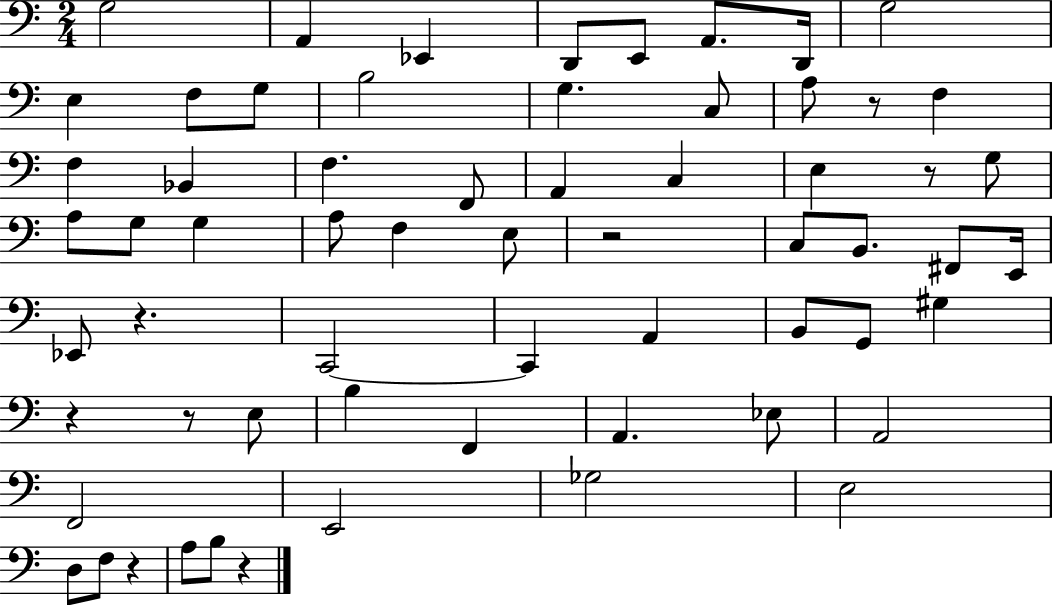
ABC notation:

X:1
T:
M:2/4
L:1/8
K:C clef=bass
G,4 | A,,2 _E,,2 | D,, E,, A,,3/2 D,,/2 | G,4 |
E,2 F, G, | B,4 | G,3 C, | A, z F,2 |
F,2 _B,,2 | F,3 F,, | A,,2 C,2 | E,2 z G, |
A, G, G,2 | A, F,2 E, | z4 | C, B,,3/2 ^F,, E,,/2 |
_E,, z3 | C,,4- | C,,2 A,,2 | B,, G,, ^G,2 |
z2 z E, | B,2 F,,2 | A,,3 _E, | A,,4 |
F,,4 | E,,4 | _G,4 | E,4 |
D, F, z2 | A, B, z2 |]